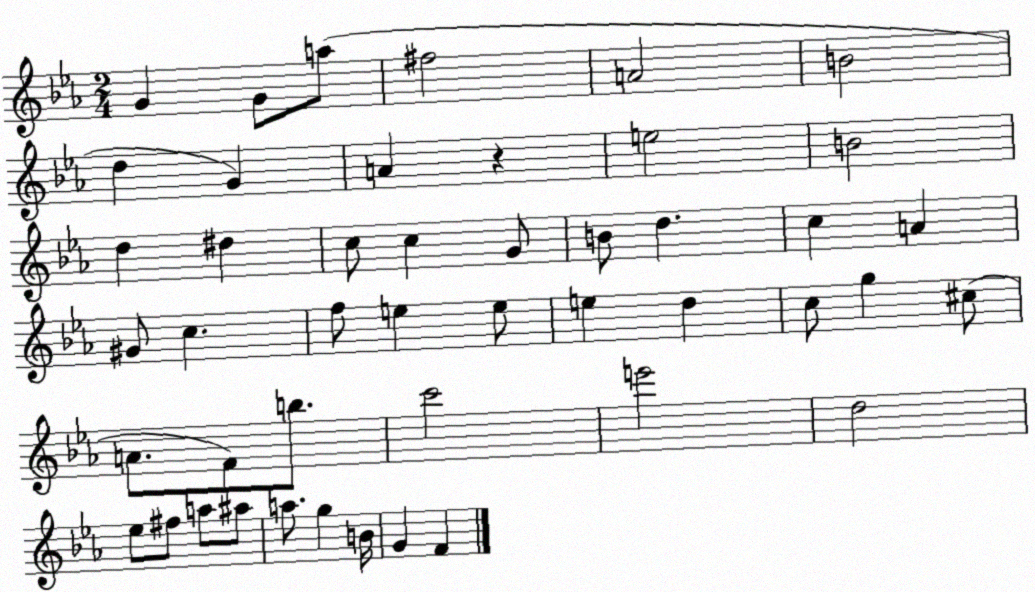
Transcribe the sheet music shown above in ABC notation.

X:1
T:
M:2/4
L:1/8
K:Eb
G2 G (=a | ^f4 | =A4 | =B4 |
d2 G2) | =A2 z2 | =e4 | =B4 |
d2 ^d2 | c c2 G | =B d3 | c2 =A2 |
^G c3 | f =e2 =e | =e2 d2 | c g2 (^c |
=A3/2 F) =b3/2 | c'4 | =e'4 | d4 |
e ^f =a ^a | =a3/2 g2 =B/2 | G2 F2 |]